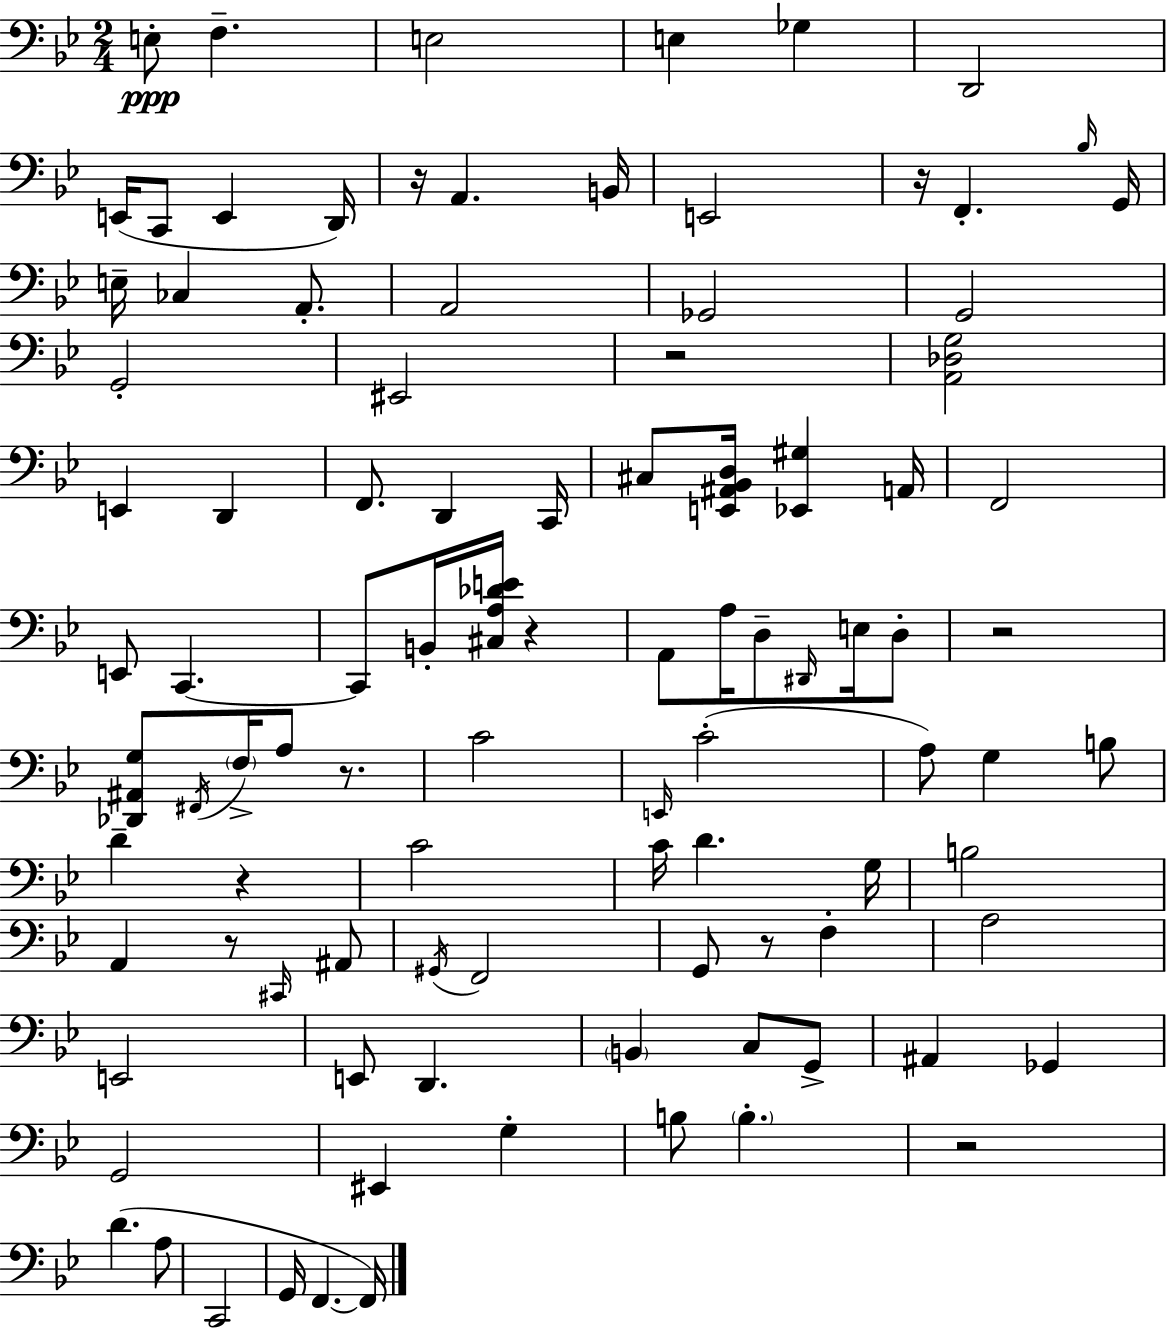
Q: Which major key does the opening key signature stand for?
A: Bb major